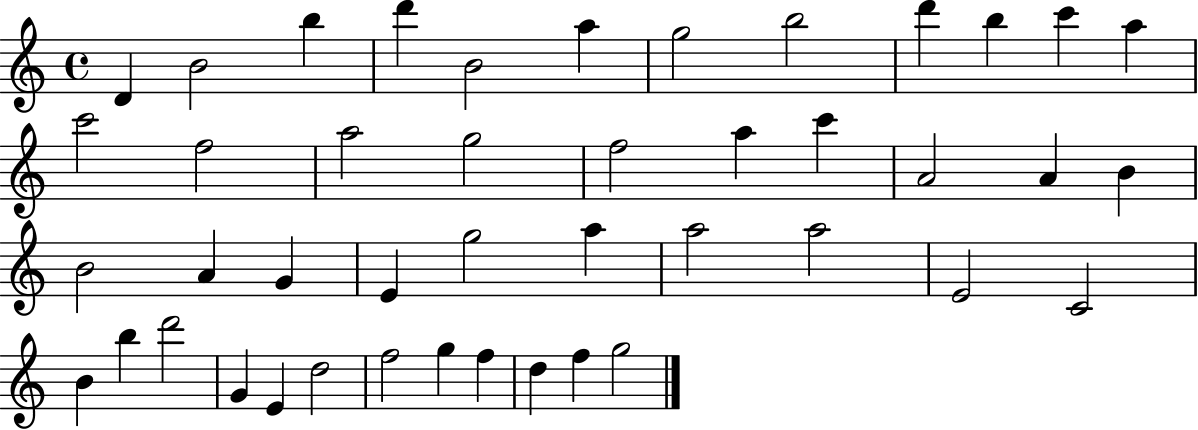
D4/q B4/h B5/q D6/q B4/h A5/q G5/h B5/h D6/q B5/q C6/q A5/q C6/h F5/h A5/h G5/h F5/h A5/q C6/q A4/h A4/q B4/q B4/h A4/q G4/q E4/q G5/h A5/q A5/h A5/h E4/h C4/h B4/q B5/q D6/h G4/q E4/q D5/h F5/h G5/q F5/q D5/q F5/q G5/h